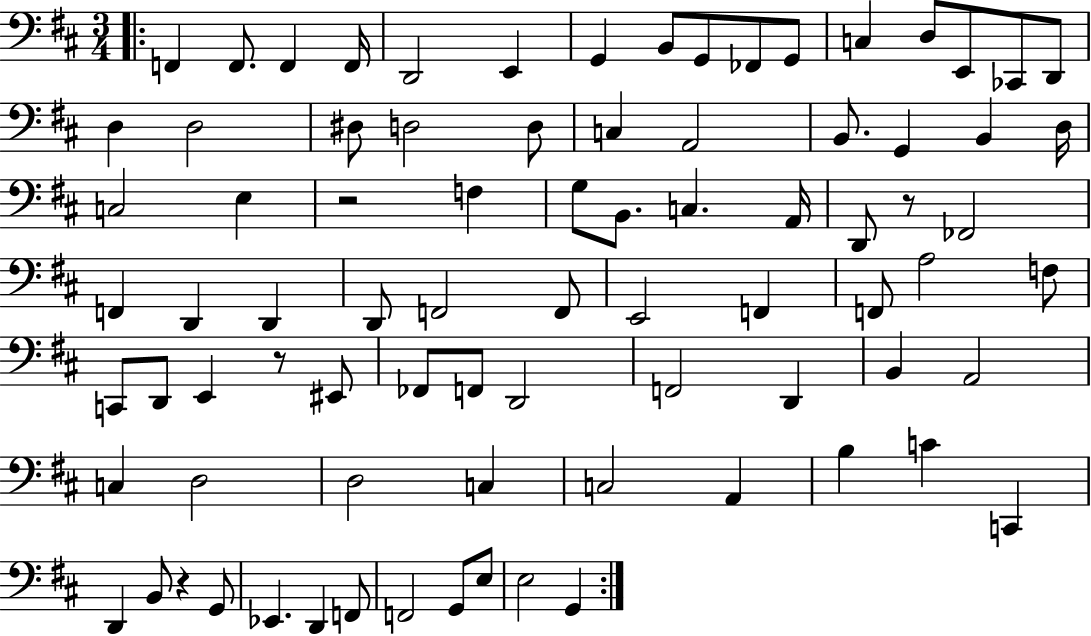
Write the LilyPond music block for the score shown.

{
  \clef bass
  \numericTimeSignature
  \time 3/4
  \key d \major
  \repeat volta 2 { \bar ".|:" f,4 f,8. f,4 f,16 | d,2 e,4 | g,4 b,8 g,8 fes,8 g,8 | c4 d8 e,8 ces,8 d,8 | \break d4 d2 | dis8 d2 d8 | c4 a,2 | b,8. g,4 b,4 d16 | \break c2 e4 | r2 f4 | g8 b,8. c4. a,16 | d,8 r8 fes,2 | \break f,4 d,4 d,4 | d,8 f,2 f,8 | e,2 f,4 | f,8 a2 f8 | \break c,8 d,8 e,4 r8 eis,8 | fes,8 f,8 d,2 | f,2 d,4 | b,4 a,2 | \break c4 d2 | d2 c4 | c2 a,4 | b4 c'4 c,4 | \break d,4 b,8 r4 g,8 | ees,4. d,4 f,8 | f,2 g,8 e8 | e2 g,4 | \break }
}